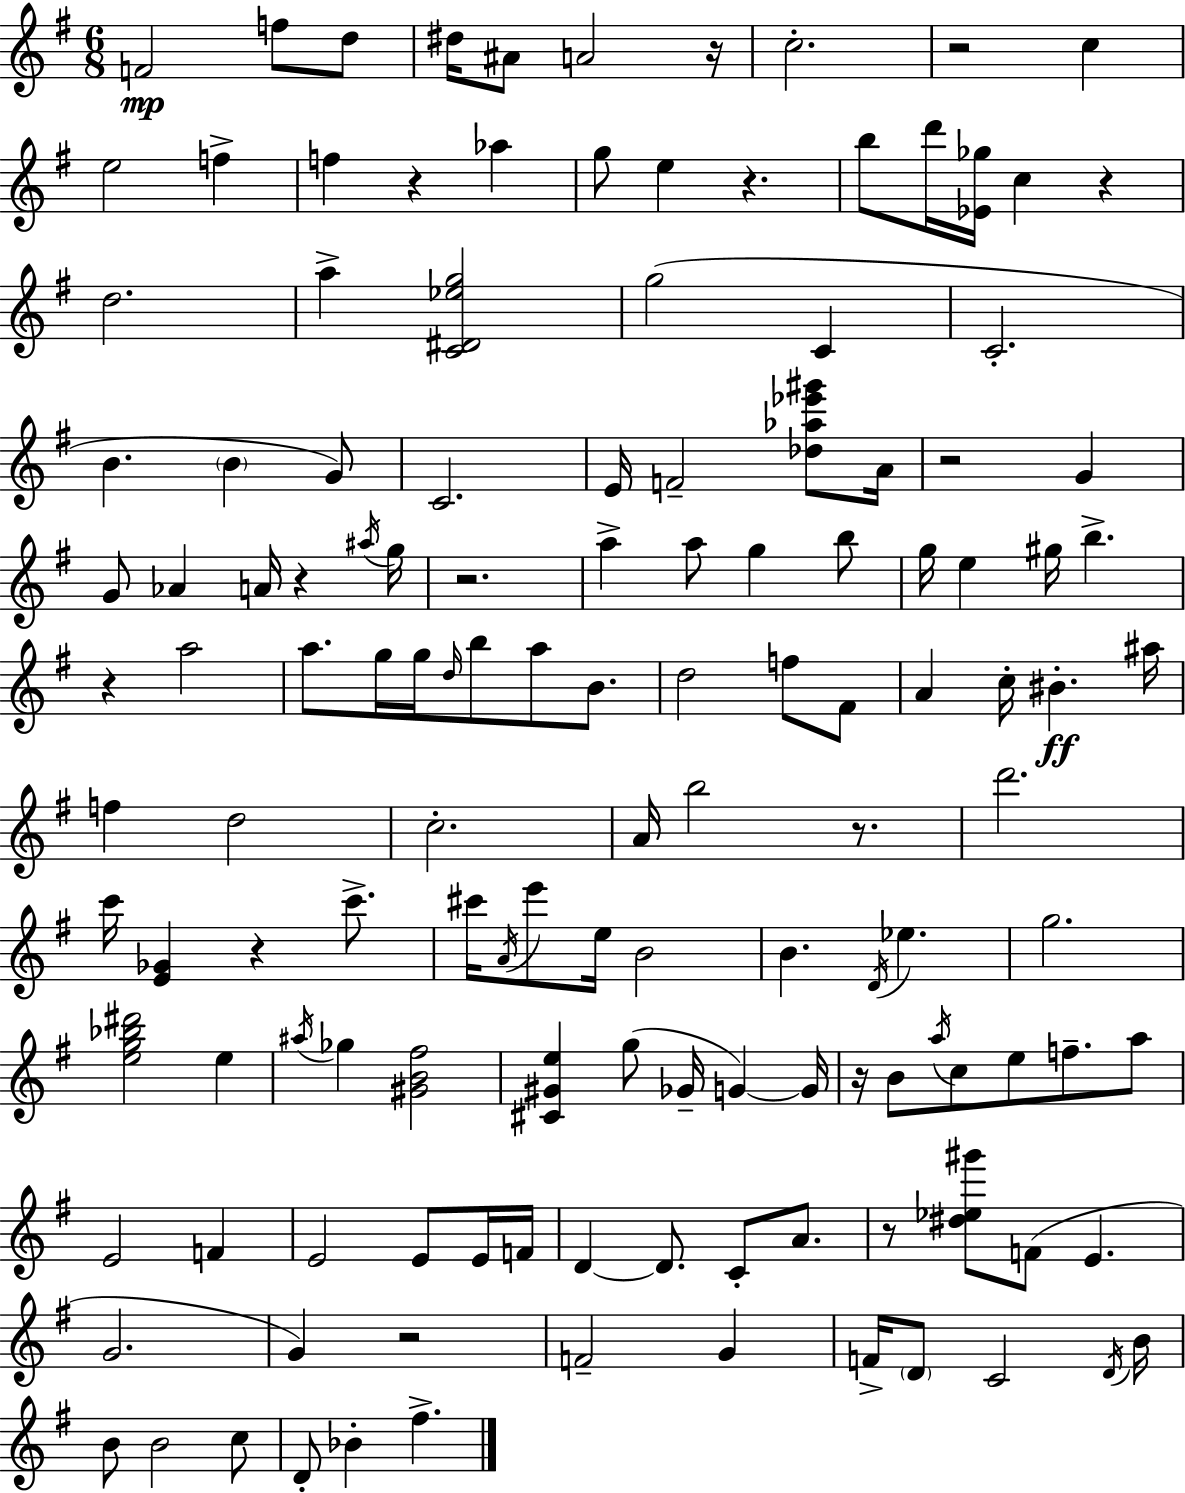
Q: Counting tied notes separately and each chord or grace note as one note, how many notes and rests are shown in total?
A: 137